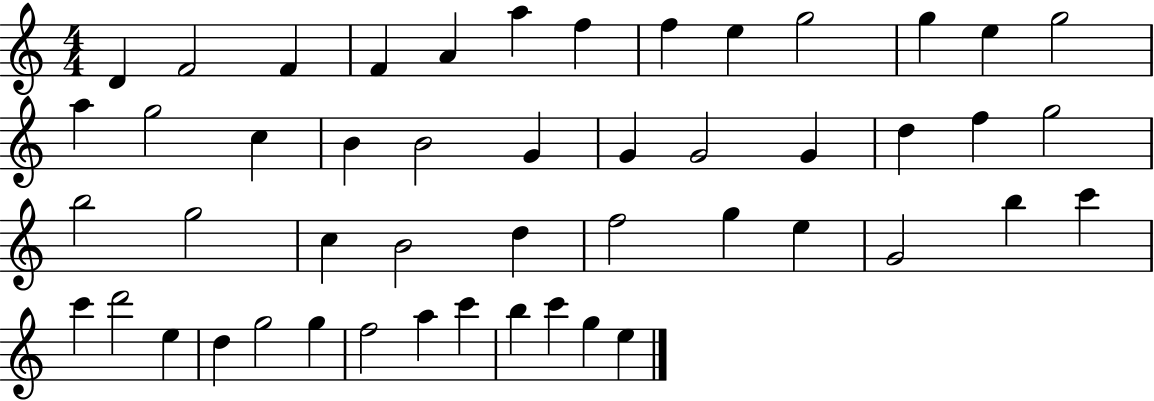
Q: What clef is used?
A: treble